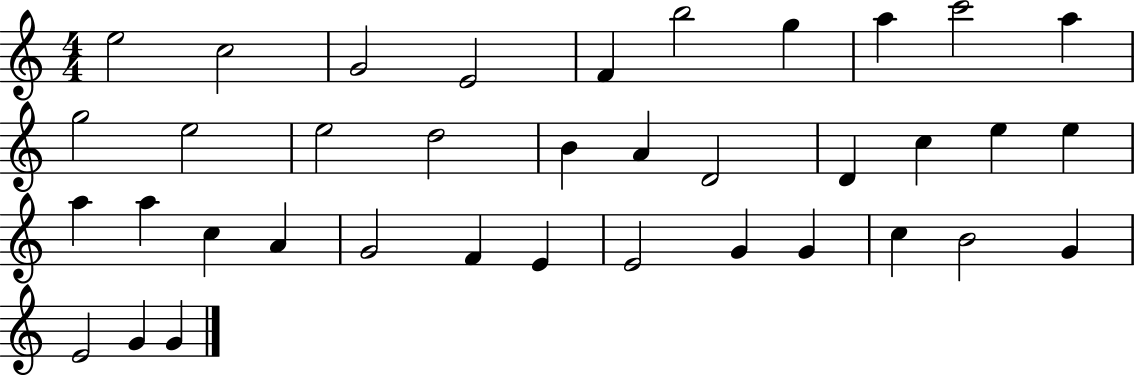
X:1
T:
M:4/4
L:1/8
K:C
e4 c4 | G4 E4 | F2 b4 g2 | a2 c'4 a2 |
g4 e4 | e4 d4 | B2 A2 D4 | D2 c2 e2 e2 |
a2 a2 c2 A2 | G4 F2 E2 | E4 G2 G2 | c2 B4 G2 |
E4 G2 G2 |]